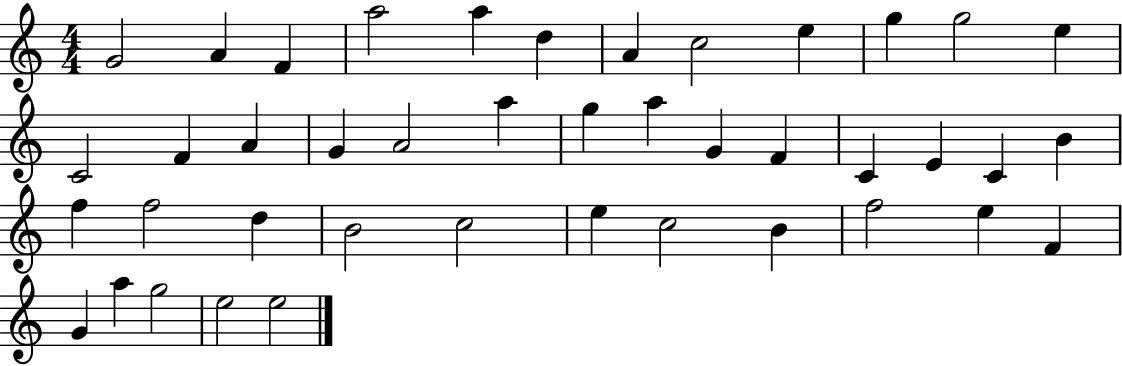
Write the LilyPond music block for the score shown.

{
  \clef treble
  \numericTimeSignature
  \time 4/4
  \key c \major
  g'2 a'4 f'4 | a''2 a''4 d''4 | a'4 c''2 e''4 | g''4 g''2 e''4 | \break c'2 f'4 a'4 | g'4 a'2 a''4 | g''4 a''4 g'4 f'4 | c'4 e'4 c'4 b'4 | \break f''4 f''2 d''4 | b'2 c''2 | e''4 c''2 b'4 | f''2 e''4 f'4 | \break g'4 a''4 g''2 | e''2 e''2 | \bar "|."
}